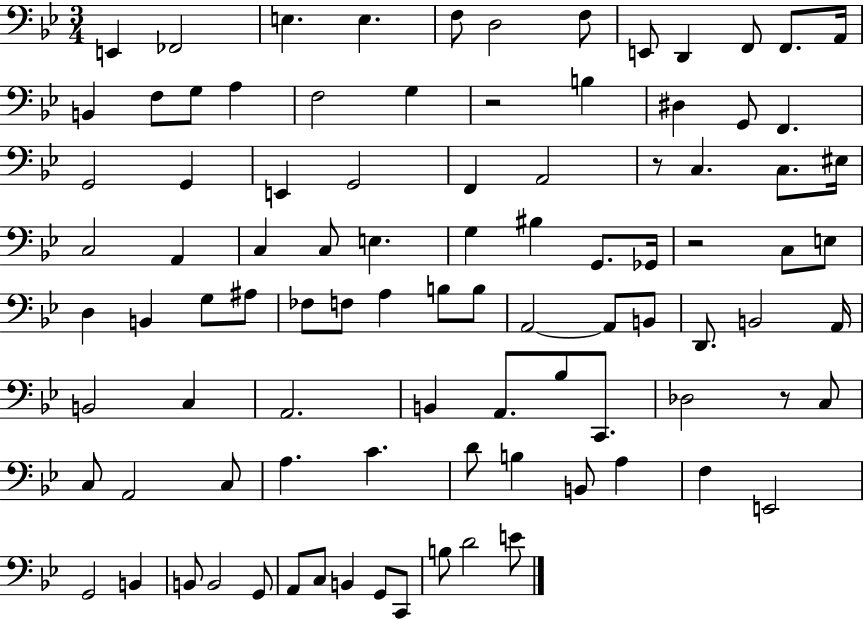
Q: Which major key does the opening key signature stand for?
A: Bb major